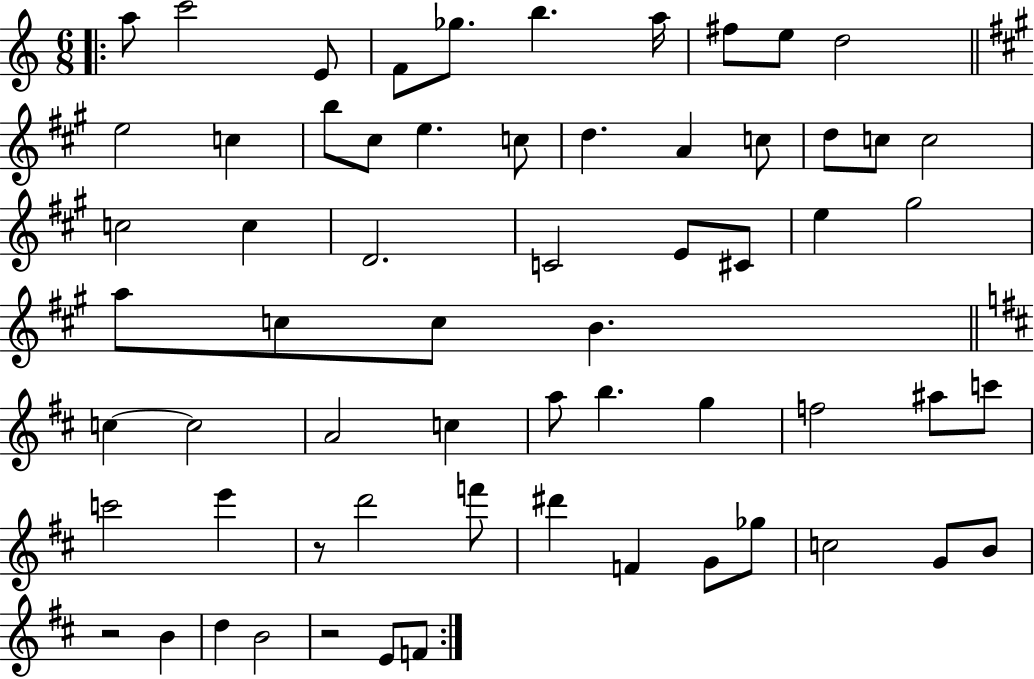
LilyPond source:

{
  \clef treble
  \numericTimeSignature
  \time 6/8
  \key c \major
  \repeat volta 2 { \bar ".|:" a''8 c'''2 e'8 | f'8 ges''8. b''4. a''16 | fis''8 e''8 d''2 | \bar "||" \break \key a \major e''2 c''4 | b''8 cis''8 e''4. c''8 | d''4. a'4 c''8 | d''8 c''8 c''2 | \break c''2 c''4 | d'2. | c'2 e'8 cis'8 | e''4 gis''2 | \break a''8 c''8 c''8 b'4. | \bar "||" \break \key d \major c''4~ c''2 | a'2 c''4 | a''8 b''4. g''4 | f''2 ais''8 c'''8 | \break c'''2 e'''4 | r8 d'''2 f'''8 | dis'''4 f'4 g'8 ges''8 | c''2 g'8 b'8 | \break r2 b'4 | d''4 b'2 | r2 e'8 f'8 | }
}